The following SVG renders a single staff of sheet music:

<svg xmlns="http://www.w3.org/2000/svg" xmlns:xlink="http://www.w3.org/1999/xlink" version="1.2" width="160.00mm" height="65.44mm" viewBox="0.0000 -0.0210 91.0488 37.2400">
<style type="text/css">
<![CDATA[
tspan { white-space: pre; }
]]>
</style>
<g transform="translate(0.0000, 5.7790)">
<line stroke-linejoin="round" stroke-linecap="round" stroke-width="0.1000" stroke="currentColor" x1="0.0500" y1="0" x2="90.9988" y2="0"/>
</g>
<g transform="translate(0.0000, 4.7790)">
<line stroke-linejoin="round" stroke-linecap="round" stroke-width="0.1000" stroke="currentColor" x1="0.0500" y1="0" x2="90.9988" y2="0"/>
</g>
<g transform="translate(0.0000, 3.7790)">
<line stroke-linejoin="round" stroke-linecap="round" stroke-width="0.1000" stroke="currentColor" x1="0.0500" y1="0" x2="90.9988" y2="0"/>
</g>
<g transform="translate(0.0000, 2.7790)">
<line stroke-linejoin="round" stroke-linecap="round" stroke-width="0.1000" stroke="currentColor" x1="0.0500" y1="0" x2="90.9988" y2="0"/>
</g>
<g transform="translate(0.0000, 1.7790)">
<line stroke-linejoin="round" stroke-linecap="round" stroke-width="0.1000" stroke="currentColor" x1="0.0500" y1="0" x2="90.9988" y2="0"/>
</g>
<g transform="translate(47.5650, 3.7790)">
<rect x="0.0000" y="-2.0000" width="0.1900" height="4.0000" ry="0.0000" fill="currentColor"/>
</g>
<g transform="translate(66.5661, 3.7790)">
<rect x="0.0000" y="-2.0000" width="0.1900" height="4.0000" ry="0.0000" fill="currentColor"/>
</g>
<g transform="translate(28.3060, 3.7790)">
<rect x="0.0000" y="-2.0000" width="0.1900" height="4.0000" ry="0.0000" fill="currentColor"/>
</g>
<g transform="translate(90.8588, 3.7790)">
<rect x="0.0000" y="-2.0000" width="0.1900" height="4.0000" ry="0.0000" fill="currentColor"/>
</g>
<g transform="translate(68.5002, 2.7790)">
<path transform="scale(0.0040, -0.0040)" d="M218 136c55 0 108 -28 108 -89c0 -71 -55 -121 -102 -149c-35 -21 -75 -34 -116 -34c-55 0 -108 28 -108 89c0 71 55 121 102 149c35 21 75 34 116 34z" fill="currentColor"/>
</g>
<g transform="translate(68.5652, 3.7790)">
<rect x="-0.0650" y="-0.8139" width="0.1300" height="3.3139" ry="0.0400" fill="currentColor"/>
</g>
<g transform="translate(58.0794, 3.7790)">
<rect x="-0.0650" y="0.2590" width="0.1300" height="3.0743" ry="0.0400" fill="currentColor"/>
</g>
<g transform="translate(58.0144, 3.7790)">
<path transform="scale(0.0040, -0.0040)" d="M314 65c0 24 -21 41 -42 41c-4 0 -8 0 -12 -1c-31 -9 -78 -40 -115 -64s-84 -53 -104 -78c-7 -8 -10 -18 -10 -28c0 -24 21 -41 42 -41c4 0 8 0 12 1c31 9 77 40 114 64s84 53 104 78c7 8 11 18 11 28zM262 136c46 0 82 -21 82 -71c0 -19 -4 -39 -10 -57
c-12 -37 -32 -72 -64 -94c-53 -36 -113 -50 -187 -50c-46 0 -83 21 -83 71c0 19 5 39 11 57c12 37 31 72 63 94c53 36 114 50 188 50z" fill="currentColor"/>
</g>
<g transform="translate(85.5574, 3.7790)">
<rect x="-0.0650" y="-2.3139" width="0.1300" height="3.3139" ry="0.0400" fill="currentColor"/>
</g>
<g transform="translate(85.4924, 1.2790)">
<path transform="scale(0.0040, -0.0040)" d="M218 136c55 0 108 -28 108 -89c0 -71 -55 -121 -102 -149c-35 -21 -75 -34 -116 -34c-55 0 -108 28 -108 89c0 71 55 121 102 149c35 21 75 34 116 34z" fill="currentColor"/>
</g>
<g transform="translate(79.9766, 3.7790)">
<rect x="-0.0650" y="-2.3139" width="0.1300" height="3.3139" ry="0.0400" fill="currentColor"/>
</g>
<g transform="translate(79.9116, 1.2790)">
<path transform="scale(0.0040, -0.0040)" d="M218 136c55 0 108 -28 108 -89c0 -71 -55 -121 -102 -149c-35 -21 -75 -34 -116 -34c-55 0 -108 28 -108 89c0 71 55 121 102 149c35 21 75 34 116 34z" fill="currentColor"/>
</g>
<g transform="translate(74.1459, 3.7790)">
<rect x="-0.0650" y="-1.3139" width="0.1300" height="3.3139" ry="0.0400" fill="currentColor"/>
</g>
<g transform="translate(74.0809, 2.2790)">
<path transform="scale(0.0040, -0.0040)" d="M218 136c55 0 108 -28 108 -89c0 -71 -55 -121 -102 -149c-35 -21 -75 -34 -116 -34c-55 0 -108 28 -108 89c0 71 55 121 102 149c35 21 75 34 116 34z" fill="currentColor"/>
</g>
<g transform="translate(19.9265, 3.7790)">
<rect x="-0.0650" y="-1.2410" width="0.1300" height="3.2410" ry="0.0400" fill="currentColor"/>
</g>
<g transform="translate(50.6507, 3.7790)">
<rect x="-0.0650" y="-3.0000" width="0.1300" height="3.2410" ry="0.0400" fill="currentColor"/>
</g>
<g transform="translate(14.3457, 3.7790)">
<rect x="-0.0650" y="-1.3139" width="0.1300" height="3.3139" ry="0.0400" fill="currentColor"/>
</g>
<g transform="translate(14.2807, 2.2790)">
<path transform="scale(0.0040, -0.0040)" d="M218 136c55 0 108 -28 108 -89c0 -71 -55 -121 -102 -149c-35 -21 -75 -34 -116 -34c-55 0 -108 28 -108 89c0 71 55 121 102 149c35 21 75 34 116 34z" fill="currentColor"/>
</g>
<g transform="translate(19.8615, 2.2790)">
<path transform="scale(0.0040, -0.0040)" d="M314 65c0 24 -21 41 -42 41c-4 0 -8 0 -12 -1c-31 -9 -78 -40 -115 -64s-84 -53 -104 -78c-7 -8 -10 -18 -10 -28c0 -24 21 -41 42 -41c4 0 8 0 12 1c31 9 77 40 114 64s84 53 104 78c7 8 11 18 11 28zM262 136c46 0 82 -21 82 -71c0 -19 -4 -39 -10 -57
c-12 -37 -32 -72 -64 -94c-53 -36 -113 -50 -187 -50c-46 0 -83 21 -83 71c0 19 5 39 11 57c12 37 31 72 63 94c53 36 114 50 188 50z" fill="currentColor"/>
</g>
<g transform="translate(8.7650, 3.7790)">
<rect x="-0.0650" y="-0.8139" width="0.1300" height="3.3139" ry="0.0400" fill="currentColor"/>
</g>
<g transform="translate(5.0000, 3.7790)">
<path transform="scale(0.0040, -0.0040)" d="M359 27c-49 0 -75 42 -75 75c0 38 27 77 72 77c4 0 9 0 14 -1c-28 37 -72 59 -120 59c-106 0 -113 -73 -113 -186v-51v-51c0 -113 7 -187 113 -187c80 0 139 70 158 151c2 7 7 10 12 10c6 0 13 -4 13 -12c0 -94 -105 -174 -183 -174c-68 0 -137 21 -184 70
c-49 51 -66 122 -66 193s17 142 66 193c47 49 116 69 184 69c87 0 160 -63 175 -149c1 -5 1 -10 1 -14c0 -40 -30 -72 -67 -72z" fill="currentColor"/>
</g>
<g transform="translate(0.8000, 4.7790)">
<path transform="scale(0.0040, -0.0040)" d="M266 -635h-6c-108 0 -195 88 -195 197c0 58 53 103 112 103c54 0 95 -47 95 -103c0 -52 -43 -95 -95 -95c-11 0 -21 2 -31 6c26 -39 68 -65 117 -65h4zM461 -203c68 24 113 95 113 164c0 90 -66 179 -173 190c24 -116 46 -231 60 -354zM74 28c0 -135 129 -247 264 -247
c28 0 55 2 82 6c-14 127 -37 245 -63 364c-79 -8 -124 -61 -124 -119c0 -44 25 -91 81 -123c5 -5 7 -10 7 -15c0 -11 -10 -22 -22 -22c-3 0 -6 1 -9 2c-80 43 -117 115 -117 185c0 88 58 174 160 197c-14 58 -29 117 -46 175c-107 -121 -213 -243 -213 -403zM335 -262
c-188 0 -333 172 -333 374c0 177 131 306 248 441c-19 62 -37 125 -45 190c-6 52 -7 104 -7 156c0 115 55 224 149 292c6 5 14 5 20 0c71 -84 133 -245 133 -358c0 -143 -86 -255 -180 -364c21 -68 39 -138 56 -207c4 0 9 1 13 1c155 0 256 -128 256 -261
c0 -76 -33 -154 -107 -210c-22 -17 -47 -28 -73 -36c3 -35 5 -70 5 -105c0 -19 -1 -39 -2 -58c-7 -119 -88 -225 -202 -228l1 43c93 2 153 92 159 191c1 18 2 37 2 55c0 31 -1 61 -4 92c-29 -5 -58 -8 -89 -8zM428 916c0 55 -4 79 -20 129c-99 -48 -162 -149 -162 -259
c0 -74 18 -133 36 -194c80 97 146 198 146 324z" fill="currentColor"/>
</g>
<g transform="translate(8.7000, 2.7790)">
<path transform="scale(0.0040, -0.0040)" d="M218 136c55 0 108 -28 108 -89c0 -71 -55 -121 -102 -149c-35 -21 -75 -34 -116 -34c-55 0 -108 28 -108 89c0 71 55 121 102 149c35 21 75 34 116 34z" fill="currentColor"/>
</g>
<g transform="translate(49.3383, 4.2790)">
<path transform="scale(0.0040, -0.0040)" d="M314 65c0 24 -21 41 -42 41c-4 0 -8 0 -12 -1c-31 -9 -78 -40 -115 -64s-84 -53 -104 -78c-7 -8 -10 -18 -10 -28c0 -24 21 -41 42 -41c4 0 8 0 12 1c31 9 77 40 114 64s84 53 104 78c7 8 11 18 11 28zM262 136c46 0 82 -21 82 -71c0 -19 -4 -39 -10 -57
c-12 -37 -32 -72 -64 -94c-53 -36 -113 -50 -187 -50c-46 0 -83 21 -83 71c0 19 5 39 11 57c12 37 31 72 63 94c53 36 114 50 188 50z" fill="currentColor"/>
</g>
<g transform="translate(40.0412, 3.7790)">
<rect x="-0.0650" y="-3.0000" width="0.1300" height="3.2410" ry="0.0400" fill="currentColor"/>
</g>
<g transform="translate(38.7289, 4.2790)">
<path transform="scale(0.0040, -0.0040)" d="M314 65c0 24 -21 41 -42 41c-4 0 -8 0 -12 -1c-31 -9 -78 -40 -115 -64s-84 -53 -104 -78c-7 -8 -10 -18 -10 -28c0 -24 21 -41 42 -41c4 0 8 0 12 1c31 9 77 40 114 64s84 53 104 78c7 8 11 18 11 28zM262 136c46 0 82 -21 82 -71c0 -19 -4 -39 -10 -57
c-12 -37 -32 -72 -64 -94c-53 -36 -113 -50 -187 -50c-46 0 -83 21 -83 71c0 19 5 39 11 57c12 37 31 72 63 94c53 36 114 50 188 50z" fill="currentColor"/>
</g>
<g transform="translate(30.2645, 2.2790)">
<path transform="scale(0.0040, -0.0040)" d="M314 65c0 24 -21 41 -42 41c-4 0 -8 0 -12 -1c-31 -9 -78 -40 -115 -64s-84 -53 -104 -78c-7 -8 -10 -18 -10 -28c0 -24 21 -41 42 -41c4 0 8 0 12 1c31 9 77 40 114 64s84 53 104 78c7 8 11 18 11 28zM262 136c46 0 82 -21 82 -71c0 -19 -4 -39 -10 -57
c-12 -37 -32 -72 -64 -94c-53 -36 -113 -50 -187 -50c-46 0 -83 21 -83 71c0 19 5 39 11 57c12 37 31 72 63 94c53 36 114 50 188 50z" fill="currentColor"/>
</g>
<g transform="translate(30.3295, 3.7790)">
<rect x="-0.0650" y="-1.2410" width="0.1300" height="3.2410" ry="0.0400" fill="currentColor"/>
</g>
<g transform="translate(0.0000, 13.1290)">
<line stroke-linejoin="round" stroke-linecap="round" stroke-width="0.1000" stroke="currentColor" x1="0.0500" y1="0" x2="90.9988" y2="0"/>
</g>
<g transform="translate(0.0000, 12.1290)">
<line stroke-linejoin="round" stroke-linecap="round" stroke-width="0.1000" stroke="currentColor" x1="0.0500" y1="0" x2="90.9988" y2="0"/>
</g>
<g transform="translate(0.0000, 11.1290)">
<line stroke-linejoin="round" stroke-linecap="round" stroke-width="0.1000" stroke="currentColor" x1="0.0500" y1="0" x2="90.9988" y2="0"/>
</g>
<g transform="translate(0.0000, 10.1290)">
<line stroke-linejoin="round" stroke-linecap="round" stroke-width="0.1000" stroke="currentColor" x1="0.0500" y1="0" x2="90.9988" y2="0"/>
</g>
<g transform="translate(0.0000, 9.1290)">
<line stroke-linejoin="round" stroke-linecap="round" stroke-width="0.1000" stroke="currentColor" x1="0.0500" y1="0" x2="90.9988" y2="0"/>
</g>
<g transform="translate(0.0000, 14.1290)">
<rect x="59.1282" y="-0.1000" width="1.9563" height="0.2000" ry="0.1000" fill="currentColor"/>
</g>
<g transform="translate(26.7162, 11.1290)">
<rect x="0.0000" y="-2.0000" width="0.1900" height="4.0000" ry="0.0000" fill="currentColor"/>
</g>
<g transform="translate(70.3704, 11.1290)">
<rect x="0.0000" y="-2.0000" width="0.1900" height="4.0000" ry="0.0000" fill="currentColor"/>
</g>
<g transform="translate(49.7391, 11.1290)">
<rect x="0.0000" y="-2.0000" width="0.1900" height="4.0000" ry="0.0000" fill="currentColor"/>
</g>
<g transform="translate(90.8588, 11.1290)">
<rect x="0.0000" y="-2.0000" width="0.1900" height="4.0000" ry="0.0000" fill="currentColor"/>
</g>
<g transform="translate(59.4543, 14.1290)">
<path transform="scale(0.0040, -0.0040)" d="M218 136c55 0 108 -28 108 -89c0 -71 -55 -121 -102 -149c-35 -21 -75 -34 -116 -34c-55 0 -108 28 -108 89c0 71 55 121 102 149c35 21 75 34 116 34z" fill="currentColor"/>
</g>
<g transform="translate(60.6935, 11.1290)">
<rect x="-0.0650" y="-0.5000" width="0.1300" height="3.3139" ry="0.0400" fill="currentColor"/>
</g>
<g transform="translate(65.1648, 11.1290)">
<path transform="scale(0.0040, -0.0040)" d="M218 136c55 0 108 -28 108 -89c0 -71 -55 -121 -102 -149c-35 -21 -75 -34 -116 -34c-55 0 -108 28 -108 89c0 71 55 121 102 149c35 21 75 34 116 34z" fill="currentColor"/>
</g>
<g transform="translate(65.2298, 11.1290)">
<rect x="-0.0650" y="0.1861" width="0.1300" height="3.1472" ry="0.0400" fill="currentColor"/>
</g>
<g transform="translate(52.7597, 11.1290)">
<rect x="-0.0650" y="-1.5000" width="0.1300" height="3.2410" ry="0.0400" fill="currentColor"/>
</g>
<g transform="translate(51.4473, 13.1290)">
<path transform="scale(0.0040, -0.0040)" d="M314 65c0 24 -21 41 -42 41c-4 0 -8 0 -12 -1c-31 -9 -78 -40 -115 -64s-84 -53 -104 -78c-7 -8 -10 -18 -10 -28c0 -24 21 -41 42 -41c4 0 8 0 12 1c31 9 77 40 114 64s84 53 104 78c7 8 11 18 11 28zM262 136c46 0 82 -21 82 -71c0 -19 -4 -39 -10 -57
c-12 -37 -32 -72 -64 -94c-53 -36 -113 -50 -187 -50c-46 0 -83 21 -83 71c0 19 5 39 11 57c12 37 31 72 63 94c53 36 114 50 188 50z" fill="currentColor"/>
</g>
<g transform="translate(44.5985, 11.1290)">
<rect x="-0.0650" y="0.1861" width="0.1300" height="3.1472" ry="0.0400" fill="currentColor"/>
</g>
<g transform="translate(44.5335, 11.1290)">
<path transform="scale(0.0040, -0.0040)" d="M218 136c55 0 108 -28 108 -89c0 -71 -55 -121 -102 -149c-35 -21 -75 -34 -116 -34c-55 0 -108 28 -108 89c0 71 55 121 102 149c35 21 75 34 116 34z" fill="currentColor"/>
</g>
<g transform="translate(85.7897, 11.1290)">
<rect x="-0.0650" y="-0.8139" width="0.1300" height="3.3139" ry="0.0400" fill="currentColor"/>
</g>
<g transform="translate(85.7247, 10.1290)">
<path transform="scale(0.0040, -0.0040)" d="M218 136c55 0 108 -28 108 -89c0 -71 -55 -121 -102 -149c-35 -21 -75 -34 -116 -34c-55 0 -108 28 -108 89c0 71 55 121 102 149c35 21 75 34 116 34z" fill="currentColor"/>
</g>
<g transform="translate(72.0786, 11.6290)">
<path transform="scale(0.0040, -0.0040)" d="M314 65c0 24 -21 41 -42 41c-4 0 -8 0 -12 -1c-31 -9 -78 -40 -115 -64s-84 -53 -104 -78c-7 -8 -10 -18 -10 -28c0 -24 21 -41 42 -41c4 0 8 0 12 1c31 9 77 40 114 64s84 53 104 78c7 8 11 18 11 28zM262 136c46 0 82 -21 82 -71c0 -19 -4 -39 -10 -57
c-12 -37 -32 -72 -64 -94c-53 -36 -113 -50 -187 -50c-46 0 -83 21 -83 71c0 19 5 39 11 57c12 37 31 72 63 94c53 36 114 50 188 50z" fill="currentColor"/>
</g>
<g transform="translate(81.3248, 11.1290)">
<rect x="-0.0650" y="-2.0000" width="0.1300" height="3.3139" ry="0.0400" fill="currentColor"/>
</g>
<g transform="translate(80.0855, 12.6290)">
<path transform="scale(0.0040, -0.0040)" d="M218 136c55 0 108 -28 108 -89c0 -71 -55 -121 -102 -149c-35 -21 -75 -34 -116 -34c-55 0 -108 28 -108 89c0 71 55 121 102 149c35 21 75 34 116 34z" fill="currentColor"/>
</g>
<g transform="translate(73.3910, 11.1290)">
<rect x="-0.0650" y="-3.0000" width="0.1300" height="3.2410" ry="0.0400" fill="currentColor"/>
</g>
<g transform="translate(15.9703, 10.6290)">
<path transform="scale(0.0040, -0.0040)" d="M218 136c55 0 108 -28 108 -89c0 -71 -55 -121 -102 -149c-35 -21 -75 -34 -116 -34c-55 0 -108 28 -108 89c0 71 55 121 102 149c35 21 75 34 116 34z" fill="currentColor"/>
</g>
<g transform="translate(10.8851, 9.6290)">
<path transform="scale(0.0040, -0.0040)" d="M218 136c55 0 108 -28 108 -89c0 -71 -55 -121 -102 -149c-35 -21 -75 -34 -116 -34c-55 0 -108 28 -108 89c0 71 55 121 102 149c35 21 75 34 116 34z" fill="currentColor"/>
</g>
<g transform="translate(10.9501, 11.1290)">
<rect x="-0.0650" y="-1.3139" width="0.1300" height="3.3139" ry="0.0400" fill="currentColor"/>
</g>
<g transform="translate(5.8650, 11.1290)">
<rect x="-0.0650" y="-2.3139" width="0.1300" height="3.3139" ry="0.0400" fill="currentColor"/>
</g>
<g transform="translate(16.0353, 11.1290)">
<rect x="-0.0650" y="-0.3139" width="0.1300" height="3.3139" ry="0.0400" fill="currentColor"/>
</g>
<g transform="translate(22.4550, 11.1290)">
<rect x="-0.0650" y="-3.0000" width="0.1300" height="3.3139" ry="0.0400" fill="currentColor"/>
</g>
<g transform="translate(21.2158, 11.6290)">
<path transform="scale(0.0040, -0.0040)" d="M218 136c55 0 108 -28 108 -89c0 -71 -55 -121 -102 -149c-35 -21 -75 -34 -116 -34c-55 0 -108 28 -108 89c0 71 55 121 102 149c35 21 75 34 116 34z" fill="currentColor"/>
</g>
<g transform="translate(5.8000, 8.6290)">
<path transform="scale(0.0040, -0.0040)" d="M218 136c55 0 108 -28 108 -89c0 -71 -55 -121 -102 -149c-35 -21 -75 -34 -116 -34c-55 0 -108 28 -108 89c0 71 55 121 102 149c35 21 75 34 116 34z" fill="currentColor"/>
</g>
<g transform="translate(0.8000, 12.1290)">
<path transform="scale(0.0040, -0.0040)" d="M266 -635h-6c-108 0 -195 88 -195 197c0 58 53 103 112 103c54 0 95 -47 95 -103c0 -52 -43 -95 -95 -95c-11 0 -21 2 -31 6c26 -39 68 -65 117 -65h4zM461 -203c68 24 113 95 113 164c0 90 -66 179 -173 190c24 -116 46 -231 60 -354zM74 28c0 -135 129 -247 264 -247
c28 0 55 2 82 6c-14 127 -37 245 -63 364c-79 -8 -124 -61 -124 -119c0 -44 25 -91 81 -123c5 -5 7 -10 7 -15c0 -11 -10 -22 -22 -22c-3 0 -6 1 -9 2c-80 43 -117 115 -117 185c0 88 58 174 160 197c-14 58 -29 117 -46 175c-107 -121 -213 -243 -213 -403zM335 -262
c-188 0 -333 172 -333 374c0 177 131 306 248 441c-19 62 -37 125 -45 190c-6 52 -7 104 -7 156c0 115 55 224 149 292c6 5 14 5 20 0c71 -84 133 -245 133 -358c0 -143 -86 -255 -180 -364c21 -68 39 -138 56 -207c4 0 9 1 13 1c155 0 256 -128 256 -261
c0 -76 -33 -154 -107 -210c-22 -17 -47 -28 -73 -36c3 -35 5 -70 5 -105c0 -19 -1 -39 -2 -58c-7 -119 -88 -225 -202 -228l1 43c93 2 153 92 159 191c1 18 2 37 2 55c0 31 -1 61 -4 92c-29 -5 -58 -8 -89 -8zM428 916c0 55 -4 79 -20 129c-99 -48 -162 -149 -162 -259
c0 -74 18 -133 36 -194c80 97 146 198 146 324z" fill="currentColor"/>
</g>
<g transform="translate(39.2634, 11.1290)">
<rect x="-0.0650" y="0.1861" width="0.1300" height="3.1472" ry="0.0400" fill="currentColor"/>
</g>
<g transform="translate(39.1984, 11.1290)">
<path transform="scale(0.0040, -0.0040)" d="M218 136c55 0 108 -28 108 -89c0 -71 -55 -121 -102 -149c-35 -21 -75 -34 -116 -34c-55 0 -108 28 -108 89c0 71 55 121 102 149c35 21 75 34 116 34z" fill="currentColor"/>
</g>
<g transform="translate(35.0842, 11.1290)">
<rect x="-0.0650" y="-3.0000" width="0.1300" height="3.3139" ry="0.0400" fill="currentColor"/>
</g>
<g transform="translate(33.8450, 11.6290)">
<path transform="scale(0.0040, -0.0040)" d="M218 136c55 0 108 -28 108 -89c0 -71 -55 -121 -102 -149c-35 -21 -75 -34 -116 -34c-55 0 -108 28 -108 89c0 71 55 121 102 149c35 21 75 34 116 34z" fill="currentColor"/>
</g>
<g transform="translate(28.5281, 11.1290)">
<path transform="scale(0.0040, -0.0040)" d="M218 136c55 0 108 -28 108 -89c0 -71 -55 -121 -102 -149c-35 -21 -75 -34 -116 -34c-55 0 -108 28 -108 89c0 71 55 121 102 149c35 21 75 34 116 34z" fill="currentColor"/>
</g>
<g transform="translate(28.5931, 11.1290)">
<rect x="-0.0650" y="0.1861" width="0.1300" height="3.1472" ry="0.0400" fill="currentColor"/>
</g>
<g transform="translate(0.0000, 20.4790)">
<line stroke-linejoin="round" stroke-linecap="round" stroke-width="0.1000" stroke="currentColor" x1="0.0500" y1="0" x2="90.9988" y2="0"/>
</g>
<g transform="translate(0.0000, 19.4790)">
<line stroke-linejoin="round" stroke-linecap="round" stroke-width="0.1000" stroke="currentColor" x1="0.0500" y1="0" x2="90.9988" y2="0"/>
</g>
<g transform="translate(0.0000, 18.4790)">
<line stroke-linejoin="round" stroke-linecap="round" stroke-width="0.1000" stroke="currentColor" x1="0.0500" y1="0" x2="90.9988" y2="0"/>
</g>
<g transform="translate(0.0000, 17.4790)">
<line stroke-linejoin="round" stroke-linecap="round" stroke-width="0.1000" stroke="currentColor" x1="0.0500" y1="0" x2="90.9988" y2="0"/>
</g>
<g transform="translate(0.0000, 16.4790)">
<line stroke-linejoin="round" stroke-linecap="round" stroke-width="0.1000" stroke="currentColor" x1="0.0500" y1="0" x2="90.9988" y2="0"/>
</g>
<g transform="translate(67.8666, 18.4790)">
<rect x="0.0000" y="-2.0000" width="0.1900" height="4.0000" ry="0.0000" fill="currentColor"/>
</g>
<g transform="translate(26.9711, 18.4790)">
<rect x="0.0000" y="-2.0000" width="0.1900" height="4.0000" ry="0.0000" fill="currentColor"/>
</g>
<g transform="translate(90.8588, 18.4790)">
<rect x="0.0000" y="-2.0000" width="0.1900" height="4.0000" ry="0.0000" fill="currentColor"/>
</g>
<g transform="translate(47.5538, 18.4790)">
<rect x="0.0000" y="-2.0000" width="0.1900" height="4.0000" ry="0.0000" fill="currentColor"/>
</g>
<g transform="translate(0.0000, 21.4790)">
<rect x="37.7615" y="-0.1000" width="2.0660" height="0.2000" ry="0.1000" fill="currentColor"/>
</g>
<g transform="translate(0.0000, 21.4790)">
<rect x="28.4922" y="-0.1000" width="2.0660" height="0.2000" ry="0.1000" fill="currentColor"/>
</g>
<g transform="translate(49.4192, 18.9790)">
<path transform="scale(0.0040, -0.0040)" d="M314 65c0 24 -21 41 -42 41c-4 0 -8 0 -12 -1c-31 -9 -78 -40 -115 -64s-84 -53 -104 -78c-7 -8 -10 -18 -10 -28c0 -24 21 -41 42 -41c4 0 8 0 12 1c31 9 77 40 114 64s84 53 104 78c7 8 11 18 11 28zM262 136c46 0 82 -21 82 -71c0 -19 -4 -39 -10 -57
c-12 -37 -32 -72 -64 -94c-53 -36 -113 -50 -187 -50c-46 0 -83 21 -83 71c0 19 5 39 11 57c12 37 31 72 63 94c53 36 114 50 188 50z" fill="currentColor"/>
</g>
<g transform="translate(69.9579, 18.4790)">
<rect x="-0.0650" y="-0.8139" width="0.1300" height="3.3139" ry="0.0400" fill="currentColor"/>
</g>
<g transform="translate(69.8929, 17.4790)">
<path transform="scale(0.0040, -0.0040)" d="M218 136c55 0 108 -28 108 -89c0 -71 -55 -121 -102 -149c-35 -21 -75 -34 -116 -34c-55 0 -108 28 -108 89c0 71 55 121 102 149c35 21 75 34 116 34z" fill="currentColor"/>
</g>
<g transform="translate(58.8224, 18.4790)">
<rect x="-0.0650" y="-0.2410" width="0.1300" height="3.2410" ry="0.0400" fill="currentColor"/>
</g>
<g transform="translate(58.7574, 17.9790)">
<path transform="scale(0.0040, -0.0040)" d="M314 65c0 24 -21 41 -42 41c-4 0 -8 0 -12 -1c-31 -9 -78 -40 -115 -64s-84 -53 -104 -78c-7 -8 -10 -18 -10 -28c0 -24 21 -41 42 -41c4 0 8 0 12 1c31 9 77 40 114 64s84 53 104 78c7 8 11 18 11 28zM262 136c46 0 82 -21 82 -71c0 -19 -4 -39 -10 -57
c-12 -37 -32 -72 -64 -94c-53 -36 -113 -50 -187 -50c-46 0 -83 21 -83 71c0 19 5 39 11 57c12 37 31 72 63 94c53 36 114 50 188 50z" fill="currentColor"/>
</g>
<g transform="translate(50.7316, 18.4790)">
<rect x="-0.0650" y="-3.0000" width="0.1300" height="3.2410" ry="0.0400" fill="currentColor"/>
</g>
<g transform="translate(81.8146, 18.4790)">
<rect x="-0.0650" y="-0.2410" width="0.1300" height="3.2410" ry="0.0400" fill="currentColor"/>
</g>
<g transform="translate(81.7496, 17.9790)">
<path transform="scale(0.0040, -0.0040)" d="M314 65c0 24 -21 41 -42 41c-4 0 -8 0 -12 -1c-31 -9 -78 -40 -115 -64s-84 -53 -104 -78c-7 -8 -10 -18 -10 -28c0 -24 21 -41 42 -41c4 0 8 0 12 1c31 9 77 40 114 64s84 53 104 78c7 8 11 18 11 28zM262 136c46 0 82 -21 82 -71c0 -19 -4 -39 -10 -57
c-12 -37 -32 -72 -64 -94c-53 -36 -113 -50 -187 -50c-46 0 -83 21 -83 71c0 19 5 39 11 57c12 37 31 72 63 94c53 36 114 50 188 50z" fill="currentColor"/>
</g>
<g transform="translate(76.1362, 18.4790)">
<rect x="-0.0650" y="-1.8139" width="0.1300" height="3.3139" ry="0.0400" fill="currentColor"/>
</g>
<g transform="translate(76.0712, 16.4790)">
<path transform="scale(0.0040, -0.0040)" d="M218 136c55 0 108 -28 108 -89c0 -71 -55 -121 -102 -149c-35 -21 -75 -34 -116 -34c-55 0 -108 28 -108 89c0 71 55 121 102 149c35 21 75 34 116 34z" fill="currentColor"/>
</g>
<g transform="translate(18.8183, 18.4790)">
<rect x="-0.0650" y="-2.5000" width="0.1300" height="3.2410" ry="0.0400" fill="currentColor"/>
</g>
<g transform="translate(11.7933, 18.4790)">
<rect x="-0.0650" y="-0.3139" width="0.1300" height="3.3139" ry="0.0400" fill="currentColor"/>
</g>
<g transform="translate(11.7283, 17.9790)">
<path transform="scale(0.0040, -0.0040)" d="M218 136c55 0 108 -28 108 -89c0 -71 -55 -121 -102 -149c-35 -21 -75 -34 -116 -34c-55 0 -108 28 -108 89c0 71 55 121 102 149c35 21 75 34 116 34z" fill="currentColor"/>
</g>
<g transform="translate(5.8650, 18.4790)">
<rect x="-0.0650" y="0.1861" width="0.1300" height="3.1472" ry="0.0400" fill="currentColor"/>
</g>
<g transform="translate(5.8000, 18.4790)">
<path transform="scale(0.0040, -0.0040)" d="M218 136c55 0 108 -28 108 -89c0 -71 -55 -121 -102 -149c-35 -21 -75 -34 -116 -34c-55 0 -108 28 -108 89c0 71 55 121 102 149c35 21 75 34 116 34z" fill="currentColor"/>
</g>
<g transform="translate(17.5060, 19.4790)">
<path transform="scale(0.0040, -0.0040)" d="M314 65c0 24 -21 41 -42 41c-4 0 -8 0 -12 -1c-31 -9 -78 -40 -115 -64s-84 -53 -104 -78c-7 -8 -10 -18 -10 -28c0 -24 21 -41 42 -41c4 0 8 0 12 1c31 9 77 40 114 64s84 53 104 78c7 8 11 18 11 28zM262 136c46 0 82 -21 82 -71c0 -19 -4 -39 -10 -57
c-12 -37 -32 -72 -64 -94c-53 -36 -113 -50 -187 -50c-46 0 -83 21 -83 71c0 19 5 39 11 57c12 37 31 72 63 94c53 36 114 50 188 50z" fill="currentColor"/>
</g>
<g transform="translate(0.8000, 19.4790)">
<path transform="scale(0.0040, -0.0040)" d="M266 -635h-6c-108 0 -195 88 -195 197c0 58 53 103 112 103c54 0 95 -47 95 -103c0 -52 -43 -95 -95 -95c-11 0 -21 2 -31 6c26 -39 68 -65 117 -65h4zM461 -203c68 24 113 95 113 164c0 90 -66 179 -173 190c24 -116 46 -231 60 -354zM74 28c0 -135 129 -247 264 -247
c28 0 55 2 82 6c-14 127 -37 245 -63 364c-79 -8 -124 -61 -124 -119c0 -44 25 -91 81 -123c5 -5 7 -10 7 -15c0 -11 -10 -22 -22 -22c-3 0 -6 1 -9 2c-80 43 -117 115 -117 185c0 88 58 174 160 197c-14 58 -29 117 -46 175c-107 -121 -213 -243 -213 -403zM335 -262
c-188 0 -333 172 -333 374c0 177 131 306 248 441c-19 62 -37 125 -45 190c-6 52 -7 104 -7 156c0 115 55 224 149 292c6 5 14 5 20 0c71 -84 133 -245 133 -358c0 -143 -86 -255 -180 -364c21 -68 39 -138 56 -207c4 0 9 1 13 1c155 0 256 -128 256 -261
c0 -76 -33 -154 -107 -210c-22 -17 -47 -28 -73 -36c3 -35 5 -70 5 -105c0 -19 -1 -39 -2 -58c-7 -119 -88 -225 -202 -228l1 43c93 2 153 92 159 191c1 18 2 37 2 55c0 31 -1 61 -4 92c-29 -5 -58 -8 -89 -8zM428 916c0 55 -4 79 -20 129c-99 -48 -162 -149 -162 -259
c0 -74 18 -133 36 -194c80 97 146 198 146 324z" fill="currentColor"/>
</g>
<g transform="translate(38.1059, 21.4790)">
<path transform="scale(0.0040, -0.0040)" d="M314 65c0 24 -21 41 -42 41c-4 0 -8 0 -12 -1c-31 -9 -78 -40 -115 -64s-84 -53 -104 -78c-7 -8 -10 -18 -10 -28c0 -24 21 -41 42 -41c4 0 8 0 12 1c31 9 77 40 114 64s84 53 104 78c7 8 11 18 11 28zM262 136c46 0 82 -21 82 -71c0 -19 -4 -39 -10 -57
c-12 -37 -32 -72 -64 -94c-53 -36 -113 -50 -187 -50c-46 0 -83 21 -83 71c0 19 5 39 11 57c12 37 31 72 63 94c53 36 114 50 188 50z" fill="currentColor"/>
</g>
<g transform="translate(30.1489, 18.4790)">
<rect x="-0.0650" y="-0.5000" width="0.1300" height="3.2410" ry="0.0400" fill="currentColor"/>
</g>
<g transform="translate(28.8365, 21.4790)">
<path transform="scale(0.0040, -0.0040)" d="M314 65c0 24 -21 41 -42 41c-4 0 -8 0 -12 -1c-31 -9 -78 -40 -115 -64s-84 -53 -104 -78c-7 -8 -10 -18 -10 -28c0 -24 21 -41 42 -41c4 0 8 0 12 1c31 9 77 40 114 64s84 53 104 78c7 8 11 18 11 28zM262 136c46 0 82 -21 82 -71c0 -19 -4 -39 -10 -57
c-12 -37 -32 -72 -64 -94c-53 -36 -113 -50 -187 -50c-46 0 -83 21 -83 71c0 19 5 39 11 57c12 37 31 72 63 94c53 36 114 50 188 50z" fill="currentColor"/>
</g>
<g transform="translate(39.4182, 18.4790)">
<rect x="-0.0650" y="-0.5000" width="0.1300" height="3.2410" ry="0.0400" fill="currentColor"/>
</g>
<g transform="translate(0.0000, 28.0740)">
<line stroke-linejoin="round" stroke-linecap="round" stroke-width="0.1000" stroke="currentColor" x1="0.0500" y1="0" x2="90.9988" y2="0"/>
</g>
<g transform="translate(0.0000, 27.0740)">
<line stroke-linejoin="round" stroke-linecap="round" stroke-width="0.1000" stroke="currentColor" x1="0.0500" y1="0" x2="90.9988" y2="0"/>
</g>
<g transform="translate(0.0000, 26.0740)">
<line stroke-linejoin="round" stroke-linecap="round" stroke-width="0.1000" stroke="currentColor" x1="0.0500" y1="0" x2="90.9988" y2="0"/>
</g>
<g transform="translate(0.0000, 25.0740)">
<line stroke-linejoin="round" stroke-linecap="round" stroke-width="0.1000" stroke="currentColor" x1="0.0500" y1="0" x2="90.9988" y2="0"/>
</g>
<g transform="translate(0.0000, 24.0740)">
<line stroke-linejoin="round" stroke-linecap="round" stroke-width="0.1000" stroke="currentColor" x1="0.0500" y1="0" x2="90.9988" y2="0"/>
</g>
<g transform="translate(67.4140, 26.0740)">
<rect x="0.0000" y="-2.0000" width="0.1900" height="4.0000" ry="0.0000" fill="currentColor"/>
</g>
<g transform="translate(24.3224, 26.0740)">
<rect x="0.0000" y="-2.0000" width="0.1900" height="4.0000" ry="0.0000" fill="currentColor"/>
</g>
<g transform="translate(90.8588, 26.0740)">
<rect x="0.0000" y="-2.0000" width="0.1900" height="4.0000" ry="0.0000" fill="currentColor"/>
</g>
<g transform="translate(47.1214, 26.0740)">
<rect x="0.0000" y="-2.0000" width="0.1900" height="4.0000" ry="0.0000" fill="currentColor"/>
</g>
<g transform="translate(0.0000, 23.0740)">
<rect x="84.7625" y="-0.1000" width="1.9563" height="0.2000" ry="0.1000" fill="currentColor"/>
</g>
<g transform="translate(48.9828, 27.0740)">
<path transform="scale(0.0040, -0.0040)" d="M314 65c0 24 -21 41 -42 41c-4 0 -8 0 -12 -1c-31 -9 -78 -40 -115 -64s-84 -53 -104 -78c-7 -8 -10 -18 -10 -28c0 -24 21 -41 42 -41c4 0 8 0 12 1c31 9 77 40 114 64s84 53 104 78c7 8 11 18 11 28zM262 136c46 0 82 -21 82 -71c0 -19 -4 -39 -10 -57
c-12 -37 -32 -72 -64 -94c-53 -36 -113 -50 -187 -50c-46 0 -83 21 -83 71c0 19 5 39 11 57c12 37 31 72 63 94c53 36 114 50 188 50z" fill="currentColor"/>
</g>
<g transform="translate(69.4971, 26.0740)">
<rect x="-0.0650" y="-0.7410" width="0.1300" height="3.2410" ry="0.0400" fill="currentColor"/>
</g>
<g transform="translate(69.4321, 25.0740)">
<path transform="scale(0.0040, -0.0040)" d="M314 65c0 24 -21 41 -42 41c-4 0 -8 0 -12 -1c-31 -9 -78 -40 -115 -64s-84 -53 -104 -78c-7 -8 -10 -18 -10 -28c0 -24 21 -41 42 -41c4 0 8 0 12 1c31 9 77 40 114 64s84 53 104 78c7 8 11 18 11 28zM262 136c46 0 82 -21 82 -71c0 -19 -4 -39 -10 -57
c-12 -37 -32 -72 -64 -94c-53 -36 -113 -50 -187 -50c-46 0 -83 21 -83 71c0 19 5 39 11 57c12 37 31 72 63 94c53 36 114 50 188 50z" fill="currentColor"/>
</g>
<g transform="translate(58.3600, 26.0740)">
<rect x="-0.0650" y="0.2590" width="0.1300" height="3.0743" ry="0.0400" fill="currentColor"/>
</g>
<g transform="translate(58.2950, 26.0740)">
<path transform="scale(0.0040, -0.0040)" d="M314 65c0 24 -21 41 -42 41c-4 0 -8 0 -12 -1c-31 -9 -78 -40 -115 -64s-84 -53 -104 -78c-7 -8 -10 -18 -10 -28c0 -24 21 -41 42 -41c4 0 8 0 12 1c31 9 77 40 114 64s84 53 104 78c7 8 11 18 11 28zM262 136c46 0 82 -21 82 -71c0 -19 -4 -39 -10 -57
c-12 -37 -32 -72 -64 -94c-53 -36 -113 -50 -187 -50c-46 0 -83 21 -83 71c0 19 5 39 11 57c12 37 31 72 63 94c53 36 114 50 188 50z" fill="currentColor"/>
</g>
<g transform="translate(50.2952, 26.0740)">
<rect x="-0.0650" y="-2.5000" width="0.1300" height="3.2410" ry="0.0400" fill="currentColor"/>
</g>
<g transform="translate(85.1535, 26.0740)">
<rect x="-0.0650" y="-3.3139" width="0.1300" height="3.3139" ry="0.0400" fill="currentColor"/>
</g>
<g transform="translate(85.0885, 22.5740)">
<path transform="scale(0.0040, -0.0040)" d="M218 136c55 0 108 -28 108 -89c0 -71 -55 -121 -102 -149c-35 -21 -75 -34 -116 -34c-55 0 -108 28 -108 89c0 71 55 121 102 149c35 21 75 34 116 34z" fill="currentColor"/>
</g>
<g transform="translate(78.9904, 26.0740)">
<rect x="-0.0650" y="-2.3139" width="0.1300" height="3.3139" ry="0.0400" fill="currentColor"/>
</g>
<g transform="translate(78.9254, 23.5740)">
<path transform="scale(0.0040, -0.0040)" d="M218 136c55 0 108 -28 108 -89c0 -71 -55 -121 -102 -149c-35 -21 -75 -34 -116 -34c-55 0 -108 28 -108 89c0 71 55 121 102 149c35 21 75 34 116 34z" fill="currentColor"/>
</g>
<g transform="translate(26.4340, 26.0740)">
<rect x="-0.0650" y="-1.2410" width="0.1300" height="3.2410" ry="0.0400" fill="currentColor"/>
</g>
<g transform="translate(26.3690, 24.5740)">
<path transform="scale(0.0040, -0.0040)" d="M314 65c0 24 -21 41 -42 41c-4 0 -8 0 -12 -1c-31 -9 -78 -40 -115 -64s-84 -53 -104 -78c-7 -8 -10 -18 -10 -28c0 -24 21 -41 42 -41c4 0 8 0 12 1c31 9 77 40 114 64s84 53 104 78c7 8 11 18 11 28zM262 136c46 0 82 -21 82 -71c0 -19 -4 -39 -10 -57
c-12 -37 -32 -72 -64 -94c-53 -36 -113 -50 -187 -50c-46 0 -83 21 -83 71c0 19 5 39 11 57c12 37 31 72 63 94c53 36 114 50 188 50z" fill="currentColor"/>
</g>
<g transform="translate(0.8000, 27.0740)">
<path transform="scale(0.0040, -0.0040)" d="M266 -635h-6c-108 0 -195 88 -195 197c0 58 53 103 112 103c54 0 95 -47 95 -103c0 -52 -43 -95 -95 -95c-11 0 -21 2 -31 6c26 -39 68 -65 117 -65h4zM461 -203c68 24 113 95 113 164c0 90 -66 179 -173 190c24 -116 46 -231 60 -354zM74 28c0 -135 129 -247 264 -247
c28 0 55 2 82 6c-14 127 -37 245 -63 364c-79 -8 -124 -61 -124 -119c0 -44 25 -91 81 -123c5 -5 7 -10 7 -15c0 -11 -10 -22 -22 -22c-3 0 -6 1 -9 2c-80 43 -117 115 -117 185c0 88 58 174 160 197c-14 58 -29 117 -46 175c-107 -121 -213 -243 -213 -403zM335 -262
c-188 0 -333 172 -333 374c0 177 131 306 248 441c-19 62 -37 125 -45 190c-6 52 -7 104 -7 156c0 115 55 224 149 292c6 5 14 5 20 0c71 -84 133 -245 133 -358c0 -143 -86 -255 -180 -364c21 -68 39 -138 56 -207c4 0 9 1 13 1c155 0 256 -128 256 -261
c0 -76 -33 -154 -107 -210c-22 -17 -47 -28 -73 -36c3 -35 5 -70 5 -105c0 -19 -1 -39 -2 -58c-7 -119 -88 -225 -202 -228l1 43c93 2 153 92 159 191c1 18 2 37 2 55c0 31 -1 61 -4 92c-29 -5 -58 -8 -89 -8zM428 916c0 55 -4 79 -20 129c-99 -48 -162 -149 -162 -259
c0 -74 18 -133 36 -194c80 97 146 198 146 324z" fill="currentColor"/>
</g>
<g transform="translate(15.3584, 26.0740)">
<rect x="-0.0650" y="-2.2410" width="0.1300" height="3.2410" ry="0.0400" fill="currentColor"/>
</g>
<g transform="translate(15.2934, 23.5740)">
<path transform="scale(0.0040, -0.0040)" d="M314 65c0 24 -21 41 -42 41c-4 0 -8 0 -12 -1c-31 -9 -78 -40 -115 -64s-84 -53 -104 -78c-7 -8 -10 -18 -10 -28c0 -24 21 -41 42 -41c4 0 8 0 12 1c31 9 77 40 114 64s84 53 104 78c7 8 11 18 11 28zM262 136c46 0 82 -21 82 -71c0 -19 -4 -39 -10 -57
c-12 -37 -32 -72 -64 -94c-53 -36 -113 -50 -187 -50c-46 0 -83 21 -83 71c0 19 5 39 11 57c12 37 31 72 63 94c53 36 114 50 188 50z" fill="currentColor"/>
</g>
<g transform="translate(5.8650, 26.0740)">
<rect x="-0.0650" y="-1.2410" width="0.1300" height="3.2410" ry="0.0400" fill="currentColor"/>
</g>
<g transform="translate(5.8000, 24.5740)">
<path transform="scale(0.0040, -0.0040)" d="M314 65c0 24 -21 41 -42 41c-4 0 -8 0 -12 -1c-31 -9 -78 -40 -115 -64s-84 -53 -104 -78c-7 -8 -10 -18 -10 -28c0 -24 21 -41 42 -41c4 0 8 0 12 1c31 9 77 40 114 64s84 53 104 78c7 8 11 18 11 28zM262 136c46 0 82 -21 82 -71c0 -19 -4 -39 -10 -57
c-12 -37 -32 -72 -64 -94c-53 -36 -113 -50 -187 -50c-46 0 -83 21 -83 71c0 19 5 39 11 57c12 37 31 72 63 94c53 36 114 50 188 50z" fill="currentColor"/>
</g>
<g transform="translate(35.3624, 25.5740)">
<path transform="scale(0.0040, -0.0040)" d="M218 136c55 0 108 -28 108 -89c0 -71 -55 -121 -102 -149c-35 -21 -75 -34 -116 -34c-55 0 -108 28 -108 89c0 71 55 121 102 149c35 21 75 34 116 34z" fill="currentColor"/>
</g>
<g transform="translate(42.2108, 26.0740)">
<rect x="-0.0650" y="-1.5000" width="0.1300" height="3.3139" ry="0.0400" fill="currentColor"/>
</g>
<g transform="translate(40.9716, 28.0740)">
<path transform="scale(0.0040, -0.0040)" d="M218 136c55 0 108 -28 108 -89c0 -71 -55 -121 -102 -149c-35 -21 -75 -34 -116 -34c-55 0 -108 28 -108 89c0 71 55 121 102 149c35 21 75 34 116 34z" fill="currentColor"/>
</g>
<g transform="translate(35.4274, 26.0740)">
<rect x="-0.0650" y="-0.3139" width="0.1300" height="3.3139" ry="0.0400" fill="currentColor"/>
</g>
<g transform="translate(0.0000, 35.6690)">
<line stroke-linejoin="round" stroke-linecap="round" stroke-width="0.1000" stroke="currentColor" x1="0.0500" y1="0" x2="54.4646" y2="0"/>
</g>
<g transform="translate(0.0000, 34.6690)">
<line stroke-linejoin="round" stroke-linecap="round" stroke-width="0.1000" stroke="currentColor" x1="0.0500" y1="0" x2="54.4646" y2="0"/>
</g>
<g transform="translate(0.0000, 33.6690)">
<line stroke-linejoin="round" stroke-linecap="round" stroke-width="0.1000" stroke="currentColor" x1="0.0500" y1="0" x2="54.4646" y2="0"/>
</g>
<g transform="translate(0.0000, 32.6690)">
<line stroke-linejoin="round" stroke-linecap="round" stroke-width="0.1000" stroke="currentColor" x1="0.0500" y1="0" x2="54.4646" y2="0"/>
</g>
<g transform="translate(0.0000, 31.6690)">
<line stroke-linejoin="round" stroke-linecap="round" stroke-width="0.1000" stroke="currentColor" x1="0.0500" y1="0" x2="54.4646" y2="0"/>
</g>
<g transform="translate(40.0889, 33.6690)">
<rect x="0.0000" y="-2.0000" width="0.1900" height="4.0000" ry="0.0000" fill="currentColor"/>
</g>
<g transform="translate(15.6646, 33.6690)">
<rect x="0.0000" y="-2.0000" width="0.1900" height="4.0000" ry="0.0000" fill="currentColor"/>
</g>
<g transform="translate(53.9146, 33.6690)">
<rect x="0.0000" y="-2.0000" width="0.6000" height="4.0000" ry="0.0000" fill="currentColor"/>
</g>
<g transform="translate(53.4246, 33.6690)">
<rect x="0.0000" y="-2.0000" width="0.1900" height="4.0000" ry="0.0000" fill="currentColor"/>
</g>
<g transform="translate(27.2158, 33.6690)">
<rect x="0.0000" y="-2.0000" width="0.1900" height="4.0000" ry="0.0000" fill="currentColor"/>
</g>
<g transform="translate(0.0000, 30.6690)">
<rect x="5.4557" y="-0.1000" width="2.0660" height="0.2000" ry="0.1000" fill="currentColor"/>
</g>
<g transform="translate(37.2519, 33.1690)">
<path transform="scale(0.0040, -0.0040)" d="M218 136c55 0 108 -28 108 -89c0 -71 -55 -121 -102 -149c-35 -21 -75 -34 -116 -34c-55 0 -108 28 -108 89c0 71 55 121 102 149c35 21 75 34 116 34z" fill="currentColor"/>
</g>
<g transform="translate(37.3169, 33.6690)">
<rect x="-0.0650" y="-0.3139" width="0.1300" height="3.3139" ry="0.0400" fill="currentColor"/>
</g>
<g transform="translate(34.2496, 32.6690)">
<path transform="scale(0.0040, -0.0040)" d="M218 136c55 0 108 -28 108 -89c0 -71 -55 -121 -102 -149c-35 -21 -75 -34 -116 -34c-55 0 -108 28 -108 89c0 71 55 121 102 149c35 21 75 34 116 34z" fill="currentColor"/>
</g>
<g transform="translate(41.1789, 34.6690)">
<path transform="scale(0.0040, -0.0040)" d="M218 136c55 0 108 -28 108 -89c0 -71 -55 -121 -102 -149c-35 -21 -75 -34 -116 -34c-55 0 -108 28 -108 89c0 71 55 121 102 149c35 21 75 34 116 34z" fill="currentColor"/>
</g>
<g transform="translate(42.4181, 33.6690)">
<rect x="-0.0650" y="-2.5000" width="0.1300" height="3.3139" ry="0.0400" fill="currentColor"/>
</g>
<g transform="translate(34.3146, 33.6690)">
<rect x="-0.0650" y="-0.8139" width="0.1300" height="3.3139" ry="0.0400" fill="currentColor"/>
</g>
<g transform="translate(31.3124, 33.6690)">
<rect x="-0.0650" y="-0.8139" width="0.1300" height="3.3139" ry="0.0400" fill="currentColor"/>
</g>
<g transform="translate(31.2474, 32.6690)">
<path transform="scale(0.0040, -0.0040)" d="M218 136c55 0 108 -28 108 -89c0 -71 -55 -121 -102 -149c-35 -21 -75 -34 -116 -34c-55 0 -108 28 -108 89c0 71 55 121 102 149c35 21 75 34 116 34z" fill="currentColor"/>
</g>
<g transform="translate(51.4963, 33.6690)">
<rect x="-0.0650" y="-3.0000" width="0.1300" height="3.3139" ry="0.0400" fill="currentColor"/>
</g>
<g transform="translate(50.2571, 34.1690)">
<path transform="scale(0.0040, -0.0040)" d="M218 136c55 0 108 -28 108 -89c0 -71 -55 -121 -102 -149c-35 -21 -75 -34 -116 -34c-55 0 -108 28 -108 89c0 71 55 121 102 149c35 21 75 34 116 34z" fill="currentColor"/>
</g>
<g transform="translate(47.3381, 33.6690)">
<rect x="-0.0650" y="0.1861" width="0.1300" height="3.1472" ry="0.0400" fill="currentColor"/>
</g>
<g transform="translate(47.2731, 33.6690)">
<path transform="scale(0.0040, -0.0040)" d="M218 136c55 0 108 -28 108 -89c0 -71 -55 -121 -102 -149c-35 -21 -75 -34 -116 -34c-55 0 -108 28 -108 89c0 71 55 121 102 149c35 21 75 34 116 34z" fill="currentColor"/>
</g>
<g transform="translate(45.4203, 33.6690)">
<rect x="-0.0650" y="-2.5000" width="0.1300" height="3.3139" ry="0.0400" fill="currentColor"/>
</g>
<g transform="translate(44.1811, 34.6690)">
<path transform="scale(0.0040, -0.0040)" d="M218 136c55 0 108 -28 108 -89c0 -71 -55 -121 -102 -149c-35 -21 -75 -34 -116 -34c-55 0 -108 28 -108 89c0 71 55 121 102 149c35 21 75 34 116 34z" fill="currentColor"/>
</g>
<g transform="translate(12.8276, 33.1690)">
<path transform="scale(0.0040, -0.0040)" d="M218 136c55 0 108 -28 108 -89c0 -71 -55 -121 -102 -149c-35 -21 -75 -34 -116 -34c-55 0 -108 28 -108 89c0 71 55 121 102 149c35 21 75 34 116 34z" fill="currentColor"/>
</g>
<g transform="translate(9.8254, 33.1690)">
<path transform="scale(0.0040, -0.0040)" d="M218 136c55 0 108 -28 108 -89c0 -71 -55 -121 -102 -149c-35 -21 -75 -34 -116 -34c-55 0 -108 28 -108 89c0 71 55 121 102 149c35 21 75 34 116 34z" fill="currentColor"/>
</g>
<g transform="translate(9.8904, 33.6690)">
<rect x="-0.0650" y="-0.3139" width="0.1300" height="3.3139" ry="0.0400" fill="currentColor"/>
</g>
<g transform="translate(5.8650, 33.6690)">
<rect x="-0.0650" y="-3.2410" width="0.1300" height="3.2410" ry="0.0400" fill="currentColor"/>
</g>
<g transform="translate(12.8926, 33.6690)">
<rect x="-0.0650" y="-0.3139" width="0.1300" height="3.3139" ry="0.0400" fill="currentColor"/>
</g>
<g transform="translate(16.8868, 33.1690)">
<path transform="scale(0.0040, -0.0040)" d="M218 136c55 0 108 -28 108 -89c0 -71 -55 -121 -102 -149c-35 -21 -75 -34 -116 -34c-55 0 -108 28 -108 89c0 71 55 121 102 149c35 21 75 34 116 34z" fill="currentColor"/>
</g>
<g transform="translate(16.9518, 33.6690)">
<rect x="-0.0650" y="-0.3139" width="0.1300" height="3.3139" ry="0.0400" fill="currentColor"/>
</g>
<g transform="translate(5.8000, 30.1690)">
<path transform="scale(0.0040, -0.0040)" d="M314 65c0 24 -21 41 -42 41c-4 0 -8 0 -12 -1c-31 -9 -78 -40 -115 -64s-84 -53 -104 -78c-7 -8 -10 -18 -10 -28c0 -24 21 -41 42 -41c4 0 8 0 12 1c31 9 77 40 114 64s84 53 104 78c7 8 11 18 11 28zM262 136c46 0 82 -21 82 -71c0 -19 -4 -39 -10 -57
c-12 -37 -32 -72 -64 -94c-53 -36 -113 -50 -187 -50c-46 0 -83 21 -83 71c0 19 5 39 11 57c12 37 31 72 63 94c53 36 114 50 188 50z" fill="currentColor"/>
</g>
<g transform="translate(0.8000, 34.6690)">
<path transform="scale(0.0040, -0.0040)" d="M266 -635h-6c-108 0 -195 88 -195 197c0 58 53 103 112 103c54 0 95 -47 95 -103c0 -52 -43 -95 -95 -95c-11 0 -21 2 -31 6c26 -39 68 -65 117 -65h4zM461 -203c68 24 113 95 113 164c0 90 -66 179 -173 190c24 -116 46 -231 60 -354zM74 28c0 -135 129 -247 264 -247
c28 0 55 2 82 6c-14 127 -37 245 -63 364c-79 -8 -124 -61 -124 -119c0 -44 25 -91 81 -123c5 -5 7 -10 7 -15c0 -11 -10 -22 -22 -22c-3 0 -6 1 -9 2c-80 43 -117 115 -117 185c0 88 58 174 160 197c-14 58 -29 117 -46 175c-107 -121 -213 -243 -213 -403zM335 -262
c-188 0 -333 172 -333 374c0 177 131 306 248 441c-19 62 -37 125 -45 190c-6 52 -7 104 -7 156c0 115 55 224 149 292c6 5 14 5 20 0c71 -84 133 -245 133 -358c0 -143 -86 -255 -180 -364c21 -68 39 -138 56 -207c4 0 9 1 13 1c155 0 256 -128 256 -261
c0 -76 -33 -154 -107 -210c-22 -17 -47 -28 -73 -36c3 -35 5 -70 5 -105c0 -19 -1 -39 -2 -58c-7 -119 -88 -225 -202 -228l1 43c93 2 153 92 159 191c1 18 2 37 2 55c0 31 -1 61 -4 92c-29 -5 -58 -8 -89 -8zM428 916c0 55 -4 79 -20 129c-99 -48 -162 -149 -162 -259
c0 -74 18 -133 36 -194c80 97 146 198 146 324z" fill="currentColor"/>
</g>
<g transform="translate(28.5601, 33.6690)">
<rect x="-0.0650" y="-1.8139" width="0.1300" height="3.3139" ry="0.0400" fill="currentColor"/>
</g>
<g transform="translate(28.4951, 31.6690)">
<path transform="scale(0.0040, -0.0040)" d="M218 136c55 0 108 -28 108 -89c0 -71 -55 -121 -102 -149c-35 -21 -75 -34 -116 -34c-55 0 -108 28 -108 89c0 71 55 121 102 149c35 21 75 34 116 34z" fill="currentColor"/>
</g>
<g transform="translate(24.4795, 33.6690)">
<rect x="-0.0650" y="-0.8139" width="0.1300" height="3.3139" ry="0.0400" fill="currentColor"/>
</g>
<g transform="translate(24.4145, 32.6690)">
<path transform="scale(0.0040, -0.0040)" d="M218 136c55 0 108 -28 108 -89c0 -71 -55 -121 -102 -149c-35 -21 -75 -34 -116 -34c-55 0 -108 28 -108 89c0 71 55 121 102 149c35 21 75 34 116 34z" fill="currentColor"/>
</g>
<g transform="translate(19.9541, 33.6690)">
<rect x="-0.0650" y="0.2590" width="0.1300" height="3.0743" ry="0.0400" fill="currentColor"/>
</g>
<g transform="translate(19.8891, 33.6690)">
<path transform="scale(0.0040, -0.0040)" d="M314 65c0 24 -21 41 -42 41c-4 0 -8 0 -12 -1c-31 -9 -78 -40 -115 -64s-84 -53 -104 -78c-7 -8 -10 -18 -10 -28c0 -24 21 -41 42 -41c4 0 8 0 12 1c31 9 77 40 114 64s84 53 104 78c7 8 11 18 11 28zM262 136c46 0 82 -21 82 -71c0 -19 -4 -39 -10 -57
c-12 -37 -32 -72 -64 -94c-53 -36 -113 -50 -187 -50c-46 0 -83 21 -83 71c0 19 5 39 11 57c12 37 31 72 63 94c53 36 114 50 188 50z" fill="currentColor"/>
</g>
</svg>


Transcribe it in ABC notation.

X:1
T:
M:C
L:1/8
K:C
d2 e2 e4 | e4 A4 | A4 B4 | d2 e2 g2 g2 |
g2 e2 c2 A2 | B2 A2 B2 B2 | E4 C2 B2 | A4 F2 d2 |
B2 c2 G4 | C4 C4 | A4 c4 | d2 f2 c4 |
e4 g4 | e4 c2 E2 | G4 B4 | d4 g2 b2 |
b4 c2 c2 | c2 B4 d2 | f2 d2 d2 c2 | G2 G2 B2 A2 |]